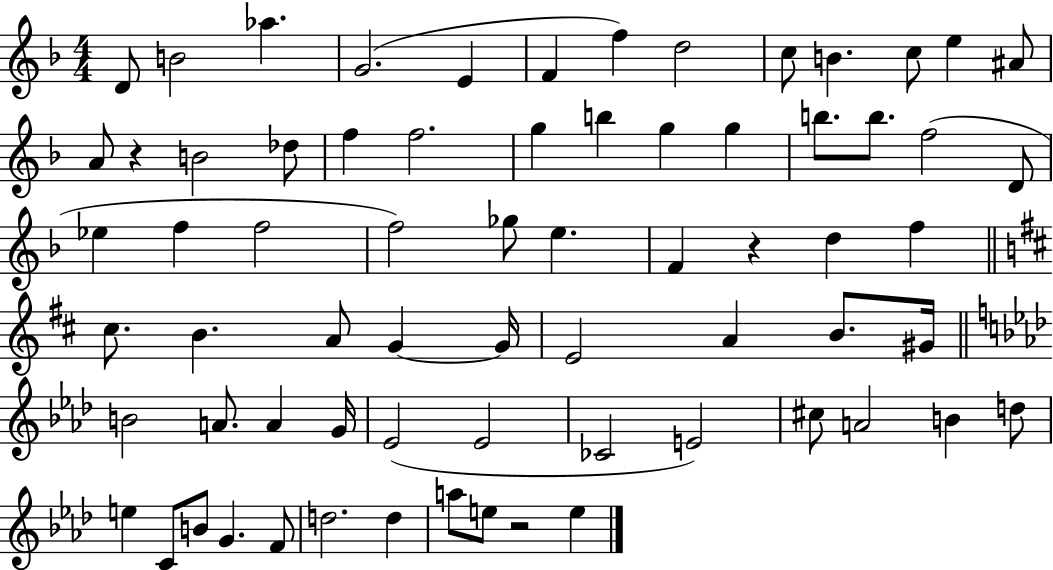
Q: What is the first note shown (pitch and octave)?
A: D4